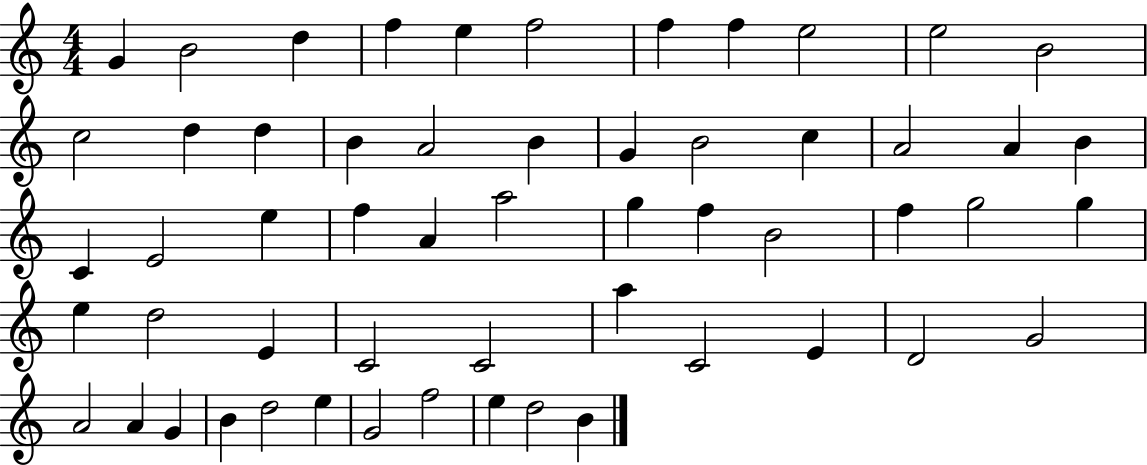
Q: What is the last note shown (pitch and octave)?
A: B4